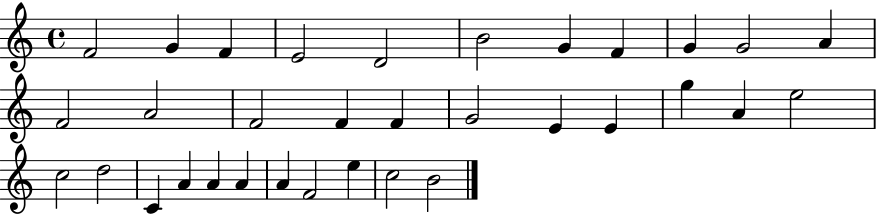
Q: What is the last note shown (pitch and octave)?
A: B4